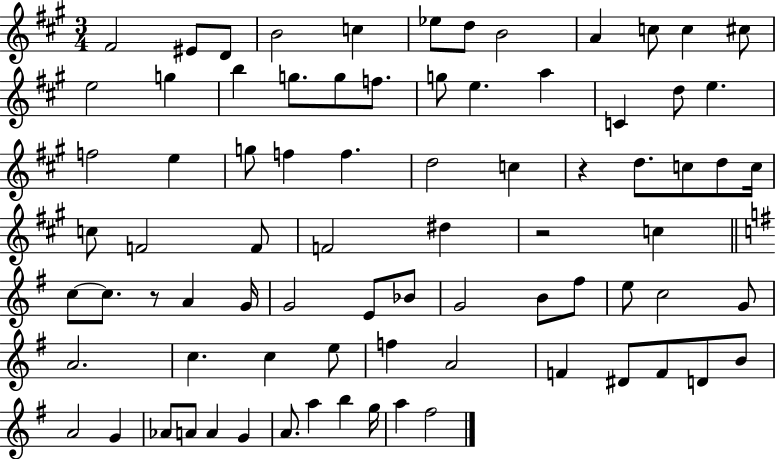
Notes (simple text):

F#4/h E#4/e D4/e B4/h C5/q Eb5/e D5/e B4/h A4/q C5/e C5/q C#5/e E5/h G5/q B5/q G5/e. G5/e F5/e. G5/e E5/q. A5/q C4/q D5/e E5/q. F5/h E5/q G5/e F5/q F5/q. D5/h C5/q R/q D5/e. C5/e D5/e C5/s C5/e F4/h F4/e F4/h D#5/q R/h C5/q C5/e C5/e. R/e A4/q G4/s G4/h E4/e Bb4/e G4/h B4/e F#5/e E5/e C5/h G4/e A4/h. C5/q. C5/q E5/e F5/q A4/h F4/q D#4/e F4/e D4/e B4/e A4/h G4/q Ab4/e A4/e A4/q G4/q A4/e. A5/q B5/q G5/s A5/q F#5/h